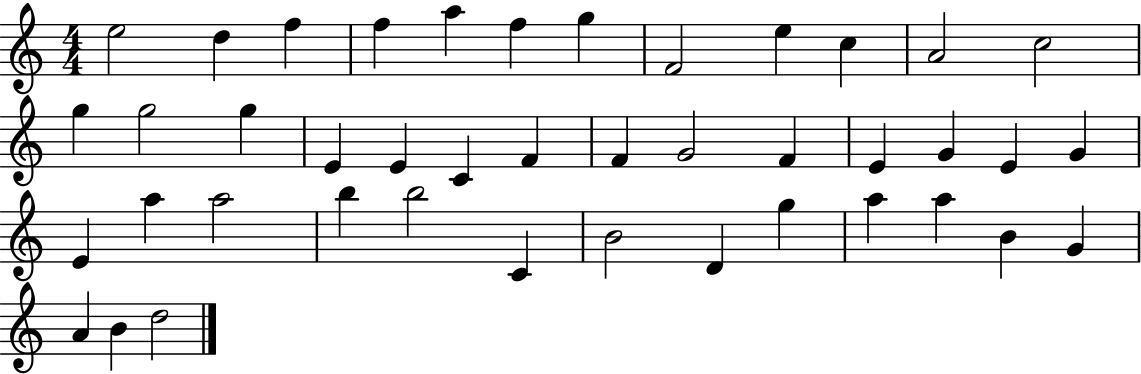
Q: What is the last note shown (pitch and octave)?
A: D5